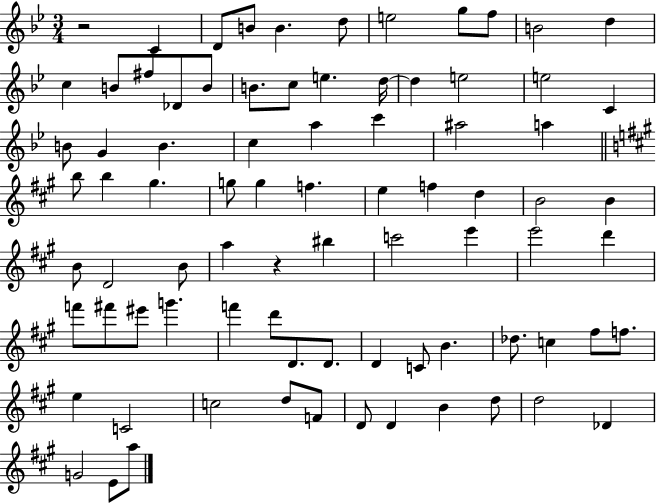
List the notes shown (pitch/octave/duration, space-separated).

R/h C4/q D4/e B4/e B4/q. D5/e E5/h G5/e F5/e B4/h D5/q C5/q B4/e F#5/e Db4/e B4/e B4/e. C5/e E5/q. D5/s D5/q E5/h E5/h C4/q B4/e G4/q B4/q. C5/q A5/q C6/q A#5/h A5/q B5/e B5/q G#5/q. G5/e G5/q F5/q. E5/q F5/q D5/q B4/h B4/q B4/e D4/h B4/e A5/q R/q B#5/q C6/h E6/q E6/h D6/q F6/e F#6/e E#6/e G6/q. F6/q D6/e D4/e. D4/e. D4/q C4/e B4/q. Db5/e. C5/q F#5/e F5/e. E5/q C4/h C5/h D5/e F4/e D4/e D4/q B4/q D5/e D5/h Db4/q G4/h E4/e A5/e